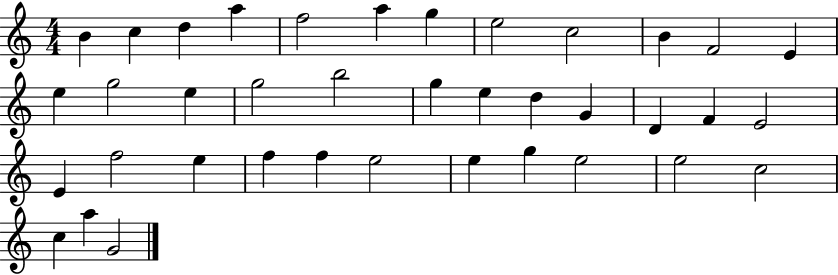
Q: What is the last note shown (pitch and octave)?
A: G4